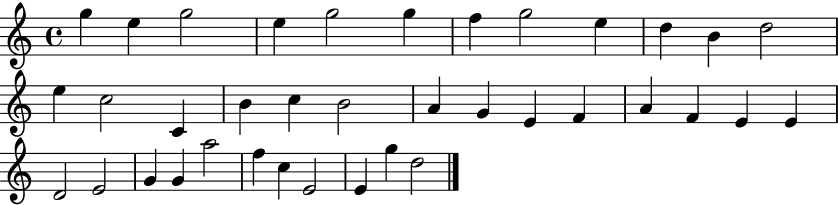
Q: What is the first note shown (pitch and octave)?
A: G5